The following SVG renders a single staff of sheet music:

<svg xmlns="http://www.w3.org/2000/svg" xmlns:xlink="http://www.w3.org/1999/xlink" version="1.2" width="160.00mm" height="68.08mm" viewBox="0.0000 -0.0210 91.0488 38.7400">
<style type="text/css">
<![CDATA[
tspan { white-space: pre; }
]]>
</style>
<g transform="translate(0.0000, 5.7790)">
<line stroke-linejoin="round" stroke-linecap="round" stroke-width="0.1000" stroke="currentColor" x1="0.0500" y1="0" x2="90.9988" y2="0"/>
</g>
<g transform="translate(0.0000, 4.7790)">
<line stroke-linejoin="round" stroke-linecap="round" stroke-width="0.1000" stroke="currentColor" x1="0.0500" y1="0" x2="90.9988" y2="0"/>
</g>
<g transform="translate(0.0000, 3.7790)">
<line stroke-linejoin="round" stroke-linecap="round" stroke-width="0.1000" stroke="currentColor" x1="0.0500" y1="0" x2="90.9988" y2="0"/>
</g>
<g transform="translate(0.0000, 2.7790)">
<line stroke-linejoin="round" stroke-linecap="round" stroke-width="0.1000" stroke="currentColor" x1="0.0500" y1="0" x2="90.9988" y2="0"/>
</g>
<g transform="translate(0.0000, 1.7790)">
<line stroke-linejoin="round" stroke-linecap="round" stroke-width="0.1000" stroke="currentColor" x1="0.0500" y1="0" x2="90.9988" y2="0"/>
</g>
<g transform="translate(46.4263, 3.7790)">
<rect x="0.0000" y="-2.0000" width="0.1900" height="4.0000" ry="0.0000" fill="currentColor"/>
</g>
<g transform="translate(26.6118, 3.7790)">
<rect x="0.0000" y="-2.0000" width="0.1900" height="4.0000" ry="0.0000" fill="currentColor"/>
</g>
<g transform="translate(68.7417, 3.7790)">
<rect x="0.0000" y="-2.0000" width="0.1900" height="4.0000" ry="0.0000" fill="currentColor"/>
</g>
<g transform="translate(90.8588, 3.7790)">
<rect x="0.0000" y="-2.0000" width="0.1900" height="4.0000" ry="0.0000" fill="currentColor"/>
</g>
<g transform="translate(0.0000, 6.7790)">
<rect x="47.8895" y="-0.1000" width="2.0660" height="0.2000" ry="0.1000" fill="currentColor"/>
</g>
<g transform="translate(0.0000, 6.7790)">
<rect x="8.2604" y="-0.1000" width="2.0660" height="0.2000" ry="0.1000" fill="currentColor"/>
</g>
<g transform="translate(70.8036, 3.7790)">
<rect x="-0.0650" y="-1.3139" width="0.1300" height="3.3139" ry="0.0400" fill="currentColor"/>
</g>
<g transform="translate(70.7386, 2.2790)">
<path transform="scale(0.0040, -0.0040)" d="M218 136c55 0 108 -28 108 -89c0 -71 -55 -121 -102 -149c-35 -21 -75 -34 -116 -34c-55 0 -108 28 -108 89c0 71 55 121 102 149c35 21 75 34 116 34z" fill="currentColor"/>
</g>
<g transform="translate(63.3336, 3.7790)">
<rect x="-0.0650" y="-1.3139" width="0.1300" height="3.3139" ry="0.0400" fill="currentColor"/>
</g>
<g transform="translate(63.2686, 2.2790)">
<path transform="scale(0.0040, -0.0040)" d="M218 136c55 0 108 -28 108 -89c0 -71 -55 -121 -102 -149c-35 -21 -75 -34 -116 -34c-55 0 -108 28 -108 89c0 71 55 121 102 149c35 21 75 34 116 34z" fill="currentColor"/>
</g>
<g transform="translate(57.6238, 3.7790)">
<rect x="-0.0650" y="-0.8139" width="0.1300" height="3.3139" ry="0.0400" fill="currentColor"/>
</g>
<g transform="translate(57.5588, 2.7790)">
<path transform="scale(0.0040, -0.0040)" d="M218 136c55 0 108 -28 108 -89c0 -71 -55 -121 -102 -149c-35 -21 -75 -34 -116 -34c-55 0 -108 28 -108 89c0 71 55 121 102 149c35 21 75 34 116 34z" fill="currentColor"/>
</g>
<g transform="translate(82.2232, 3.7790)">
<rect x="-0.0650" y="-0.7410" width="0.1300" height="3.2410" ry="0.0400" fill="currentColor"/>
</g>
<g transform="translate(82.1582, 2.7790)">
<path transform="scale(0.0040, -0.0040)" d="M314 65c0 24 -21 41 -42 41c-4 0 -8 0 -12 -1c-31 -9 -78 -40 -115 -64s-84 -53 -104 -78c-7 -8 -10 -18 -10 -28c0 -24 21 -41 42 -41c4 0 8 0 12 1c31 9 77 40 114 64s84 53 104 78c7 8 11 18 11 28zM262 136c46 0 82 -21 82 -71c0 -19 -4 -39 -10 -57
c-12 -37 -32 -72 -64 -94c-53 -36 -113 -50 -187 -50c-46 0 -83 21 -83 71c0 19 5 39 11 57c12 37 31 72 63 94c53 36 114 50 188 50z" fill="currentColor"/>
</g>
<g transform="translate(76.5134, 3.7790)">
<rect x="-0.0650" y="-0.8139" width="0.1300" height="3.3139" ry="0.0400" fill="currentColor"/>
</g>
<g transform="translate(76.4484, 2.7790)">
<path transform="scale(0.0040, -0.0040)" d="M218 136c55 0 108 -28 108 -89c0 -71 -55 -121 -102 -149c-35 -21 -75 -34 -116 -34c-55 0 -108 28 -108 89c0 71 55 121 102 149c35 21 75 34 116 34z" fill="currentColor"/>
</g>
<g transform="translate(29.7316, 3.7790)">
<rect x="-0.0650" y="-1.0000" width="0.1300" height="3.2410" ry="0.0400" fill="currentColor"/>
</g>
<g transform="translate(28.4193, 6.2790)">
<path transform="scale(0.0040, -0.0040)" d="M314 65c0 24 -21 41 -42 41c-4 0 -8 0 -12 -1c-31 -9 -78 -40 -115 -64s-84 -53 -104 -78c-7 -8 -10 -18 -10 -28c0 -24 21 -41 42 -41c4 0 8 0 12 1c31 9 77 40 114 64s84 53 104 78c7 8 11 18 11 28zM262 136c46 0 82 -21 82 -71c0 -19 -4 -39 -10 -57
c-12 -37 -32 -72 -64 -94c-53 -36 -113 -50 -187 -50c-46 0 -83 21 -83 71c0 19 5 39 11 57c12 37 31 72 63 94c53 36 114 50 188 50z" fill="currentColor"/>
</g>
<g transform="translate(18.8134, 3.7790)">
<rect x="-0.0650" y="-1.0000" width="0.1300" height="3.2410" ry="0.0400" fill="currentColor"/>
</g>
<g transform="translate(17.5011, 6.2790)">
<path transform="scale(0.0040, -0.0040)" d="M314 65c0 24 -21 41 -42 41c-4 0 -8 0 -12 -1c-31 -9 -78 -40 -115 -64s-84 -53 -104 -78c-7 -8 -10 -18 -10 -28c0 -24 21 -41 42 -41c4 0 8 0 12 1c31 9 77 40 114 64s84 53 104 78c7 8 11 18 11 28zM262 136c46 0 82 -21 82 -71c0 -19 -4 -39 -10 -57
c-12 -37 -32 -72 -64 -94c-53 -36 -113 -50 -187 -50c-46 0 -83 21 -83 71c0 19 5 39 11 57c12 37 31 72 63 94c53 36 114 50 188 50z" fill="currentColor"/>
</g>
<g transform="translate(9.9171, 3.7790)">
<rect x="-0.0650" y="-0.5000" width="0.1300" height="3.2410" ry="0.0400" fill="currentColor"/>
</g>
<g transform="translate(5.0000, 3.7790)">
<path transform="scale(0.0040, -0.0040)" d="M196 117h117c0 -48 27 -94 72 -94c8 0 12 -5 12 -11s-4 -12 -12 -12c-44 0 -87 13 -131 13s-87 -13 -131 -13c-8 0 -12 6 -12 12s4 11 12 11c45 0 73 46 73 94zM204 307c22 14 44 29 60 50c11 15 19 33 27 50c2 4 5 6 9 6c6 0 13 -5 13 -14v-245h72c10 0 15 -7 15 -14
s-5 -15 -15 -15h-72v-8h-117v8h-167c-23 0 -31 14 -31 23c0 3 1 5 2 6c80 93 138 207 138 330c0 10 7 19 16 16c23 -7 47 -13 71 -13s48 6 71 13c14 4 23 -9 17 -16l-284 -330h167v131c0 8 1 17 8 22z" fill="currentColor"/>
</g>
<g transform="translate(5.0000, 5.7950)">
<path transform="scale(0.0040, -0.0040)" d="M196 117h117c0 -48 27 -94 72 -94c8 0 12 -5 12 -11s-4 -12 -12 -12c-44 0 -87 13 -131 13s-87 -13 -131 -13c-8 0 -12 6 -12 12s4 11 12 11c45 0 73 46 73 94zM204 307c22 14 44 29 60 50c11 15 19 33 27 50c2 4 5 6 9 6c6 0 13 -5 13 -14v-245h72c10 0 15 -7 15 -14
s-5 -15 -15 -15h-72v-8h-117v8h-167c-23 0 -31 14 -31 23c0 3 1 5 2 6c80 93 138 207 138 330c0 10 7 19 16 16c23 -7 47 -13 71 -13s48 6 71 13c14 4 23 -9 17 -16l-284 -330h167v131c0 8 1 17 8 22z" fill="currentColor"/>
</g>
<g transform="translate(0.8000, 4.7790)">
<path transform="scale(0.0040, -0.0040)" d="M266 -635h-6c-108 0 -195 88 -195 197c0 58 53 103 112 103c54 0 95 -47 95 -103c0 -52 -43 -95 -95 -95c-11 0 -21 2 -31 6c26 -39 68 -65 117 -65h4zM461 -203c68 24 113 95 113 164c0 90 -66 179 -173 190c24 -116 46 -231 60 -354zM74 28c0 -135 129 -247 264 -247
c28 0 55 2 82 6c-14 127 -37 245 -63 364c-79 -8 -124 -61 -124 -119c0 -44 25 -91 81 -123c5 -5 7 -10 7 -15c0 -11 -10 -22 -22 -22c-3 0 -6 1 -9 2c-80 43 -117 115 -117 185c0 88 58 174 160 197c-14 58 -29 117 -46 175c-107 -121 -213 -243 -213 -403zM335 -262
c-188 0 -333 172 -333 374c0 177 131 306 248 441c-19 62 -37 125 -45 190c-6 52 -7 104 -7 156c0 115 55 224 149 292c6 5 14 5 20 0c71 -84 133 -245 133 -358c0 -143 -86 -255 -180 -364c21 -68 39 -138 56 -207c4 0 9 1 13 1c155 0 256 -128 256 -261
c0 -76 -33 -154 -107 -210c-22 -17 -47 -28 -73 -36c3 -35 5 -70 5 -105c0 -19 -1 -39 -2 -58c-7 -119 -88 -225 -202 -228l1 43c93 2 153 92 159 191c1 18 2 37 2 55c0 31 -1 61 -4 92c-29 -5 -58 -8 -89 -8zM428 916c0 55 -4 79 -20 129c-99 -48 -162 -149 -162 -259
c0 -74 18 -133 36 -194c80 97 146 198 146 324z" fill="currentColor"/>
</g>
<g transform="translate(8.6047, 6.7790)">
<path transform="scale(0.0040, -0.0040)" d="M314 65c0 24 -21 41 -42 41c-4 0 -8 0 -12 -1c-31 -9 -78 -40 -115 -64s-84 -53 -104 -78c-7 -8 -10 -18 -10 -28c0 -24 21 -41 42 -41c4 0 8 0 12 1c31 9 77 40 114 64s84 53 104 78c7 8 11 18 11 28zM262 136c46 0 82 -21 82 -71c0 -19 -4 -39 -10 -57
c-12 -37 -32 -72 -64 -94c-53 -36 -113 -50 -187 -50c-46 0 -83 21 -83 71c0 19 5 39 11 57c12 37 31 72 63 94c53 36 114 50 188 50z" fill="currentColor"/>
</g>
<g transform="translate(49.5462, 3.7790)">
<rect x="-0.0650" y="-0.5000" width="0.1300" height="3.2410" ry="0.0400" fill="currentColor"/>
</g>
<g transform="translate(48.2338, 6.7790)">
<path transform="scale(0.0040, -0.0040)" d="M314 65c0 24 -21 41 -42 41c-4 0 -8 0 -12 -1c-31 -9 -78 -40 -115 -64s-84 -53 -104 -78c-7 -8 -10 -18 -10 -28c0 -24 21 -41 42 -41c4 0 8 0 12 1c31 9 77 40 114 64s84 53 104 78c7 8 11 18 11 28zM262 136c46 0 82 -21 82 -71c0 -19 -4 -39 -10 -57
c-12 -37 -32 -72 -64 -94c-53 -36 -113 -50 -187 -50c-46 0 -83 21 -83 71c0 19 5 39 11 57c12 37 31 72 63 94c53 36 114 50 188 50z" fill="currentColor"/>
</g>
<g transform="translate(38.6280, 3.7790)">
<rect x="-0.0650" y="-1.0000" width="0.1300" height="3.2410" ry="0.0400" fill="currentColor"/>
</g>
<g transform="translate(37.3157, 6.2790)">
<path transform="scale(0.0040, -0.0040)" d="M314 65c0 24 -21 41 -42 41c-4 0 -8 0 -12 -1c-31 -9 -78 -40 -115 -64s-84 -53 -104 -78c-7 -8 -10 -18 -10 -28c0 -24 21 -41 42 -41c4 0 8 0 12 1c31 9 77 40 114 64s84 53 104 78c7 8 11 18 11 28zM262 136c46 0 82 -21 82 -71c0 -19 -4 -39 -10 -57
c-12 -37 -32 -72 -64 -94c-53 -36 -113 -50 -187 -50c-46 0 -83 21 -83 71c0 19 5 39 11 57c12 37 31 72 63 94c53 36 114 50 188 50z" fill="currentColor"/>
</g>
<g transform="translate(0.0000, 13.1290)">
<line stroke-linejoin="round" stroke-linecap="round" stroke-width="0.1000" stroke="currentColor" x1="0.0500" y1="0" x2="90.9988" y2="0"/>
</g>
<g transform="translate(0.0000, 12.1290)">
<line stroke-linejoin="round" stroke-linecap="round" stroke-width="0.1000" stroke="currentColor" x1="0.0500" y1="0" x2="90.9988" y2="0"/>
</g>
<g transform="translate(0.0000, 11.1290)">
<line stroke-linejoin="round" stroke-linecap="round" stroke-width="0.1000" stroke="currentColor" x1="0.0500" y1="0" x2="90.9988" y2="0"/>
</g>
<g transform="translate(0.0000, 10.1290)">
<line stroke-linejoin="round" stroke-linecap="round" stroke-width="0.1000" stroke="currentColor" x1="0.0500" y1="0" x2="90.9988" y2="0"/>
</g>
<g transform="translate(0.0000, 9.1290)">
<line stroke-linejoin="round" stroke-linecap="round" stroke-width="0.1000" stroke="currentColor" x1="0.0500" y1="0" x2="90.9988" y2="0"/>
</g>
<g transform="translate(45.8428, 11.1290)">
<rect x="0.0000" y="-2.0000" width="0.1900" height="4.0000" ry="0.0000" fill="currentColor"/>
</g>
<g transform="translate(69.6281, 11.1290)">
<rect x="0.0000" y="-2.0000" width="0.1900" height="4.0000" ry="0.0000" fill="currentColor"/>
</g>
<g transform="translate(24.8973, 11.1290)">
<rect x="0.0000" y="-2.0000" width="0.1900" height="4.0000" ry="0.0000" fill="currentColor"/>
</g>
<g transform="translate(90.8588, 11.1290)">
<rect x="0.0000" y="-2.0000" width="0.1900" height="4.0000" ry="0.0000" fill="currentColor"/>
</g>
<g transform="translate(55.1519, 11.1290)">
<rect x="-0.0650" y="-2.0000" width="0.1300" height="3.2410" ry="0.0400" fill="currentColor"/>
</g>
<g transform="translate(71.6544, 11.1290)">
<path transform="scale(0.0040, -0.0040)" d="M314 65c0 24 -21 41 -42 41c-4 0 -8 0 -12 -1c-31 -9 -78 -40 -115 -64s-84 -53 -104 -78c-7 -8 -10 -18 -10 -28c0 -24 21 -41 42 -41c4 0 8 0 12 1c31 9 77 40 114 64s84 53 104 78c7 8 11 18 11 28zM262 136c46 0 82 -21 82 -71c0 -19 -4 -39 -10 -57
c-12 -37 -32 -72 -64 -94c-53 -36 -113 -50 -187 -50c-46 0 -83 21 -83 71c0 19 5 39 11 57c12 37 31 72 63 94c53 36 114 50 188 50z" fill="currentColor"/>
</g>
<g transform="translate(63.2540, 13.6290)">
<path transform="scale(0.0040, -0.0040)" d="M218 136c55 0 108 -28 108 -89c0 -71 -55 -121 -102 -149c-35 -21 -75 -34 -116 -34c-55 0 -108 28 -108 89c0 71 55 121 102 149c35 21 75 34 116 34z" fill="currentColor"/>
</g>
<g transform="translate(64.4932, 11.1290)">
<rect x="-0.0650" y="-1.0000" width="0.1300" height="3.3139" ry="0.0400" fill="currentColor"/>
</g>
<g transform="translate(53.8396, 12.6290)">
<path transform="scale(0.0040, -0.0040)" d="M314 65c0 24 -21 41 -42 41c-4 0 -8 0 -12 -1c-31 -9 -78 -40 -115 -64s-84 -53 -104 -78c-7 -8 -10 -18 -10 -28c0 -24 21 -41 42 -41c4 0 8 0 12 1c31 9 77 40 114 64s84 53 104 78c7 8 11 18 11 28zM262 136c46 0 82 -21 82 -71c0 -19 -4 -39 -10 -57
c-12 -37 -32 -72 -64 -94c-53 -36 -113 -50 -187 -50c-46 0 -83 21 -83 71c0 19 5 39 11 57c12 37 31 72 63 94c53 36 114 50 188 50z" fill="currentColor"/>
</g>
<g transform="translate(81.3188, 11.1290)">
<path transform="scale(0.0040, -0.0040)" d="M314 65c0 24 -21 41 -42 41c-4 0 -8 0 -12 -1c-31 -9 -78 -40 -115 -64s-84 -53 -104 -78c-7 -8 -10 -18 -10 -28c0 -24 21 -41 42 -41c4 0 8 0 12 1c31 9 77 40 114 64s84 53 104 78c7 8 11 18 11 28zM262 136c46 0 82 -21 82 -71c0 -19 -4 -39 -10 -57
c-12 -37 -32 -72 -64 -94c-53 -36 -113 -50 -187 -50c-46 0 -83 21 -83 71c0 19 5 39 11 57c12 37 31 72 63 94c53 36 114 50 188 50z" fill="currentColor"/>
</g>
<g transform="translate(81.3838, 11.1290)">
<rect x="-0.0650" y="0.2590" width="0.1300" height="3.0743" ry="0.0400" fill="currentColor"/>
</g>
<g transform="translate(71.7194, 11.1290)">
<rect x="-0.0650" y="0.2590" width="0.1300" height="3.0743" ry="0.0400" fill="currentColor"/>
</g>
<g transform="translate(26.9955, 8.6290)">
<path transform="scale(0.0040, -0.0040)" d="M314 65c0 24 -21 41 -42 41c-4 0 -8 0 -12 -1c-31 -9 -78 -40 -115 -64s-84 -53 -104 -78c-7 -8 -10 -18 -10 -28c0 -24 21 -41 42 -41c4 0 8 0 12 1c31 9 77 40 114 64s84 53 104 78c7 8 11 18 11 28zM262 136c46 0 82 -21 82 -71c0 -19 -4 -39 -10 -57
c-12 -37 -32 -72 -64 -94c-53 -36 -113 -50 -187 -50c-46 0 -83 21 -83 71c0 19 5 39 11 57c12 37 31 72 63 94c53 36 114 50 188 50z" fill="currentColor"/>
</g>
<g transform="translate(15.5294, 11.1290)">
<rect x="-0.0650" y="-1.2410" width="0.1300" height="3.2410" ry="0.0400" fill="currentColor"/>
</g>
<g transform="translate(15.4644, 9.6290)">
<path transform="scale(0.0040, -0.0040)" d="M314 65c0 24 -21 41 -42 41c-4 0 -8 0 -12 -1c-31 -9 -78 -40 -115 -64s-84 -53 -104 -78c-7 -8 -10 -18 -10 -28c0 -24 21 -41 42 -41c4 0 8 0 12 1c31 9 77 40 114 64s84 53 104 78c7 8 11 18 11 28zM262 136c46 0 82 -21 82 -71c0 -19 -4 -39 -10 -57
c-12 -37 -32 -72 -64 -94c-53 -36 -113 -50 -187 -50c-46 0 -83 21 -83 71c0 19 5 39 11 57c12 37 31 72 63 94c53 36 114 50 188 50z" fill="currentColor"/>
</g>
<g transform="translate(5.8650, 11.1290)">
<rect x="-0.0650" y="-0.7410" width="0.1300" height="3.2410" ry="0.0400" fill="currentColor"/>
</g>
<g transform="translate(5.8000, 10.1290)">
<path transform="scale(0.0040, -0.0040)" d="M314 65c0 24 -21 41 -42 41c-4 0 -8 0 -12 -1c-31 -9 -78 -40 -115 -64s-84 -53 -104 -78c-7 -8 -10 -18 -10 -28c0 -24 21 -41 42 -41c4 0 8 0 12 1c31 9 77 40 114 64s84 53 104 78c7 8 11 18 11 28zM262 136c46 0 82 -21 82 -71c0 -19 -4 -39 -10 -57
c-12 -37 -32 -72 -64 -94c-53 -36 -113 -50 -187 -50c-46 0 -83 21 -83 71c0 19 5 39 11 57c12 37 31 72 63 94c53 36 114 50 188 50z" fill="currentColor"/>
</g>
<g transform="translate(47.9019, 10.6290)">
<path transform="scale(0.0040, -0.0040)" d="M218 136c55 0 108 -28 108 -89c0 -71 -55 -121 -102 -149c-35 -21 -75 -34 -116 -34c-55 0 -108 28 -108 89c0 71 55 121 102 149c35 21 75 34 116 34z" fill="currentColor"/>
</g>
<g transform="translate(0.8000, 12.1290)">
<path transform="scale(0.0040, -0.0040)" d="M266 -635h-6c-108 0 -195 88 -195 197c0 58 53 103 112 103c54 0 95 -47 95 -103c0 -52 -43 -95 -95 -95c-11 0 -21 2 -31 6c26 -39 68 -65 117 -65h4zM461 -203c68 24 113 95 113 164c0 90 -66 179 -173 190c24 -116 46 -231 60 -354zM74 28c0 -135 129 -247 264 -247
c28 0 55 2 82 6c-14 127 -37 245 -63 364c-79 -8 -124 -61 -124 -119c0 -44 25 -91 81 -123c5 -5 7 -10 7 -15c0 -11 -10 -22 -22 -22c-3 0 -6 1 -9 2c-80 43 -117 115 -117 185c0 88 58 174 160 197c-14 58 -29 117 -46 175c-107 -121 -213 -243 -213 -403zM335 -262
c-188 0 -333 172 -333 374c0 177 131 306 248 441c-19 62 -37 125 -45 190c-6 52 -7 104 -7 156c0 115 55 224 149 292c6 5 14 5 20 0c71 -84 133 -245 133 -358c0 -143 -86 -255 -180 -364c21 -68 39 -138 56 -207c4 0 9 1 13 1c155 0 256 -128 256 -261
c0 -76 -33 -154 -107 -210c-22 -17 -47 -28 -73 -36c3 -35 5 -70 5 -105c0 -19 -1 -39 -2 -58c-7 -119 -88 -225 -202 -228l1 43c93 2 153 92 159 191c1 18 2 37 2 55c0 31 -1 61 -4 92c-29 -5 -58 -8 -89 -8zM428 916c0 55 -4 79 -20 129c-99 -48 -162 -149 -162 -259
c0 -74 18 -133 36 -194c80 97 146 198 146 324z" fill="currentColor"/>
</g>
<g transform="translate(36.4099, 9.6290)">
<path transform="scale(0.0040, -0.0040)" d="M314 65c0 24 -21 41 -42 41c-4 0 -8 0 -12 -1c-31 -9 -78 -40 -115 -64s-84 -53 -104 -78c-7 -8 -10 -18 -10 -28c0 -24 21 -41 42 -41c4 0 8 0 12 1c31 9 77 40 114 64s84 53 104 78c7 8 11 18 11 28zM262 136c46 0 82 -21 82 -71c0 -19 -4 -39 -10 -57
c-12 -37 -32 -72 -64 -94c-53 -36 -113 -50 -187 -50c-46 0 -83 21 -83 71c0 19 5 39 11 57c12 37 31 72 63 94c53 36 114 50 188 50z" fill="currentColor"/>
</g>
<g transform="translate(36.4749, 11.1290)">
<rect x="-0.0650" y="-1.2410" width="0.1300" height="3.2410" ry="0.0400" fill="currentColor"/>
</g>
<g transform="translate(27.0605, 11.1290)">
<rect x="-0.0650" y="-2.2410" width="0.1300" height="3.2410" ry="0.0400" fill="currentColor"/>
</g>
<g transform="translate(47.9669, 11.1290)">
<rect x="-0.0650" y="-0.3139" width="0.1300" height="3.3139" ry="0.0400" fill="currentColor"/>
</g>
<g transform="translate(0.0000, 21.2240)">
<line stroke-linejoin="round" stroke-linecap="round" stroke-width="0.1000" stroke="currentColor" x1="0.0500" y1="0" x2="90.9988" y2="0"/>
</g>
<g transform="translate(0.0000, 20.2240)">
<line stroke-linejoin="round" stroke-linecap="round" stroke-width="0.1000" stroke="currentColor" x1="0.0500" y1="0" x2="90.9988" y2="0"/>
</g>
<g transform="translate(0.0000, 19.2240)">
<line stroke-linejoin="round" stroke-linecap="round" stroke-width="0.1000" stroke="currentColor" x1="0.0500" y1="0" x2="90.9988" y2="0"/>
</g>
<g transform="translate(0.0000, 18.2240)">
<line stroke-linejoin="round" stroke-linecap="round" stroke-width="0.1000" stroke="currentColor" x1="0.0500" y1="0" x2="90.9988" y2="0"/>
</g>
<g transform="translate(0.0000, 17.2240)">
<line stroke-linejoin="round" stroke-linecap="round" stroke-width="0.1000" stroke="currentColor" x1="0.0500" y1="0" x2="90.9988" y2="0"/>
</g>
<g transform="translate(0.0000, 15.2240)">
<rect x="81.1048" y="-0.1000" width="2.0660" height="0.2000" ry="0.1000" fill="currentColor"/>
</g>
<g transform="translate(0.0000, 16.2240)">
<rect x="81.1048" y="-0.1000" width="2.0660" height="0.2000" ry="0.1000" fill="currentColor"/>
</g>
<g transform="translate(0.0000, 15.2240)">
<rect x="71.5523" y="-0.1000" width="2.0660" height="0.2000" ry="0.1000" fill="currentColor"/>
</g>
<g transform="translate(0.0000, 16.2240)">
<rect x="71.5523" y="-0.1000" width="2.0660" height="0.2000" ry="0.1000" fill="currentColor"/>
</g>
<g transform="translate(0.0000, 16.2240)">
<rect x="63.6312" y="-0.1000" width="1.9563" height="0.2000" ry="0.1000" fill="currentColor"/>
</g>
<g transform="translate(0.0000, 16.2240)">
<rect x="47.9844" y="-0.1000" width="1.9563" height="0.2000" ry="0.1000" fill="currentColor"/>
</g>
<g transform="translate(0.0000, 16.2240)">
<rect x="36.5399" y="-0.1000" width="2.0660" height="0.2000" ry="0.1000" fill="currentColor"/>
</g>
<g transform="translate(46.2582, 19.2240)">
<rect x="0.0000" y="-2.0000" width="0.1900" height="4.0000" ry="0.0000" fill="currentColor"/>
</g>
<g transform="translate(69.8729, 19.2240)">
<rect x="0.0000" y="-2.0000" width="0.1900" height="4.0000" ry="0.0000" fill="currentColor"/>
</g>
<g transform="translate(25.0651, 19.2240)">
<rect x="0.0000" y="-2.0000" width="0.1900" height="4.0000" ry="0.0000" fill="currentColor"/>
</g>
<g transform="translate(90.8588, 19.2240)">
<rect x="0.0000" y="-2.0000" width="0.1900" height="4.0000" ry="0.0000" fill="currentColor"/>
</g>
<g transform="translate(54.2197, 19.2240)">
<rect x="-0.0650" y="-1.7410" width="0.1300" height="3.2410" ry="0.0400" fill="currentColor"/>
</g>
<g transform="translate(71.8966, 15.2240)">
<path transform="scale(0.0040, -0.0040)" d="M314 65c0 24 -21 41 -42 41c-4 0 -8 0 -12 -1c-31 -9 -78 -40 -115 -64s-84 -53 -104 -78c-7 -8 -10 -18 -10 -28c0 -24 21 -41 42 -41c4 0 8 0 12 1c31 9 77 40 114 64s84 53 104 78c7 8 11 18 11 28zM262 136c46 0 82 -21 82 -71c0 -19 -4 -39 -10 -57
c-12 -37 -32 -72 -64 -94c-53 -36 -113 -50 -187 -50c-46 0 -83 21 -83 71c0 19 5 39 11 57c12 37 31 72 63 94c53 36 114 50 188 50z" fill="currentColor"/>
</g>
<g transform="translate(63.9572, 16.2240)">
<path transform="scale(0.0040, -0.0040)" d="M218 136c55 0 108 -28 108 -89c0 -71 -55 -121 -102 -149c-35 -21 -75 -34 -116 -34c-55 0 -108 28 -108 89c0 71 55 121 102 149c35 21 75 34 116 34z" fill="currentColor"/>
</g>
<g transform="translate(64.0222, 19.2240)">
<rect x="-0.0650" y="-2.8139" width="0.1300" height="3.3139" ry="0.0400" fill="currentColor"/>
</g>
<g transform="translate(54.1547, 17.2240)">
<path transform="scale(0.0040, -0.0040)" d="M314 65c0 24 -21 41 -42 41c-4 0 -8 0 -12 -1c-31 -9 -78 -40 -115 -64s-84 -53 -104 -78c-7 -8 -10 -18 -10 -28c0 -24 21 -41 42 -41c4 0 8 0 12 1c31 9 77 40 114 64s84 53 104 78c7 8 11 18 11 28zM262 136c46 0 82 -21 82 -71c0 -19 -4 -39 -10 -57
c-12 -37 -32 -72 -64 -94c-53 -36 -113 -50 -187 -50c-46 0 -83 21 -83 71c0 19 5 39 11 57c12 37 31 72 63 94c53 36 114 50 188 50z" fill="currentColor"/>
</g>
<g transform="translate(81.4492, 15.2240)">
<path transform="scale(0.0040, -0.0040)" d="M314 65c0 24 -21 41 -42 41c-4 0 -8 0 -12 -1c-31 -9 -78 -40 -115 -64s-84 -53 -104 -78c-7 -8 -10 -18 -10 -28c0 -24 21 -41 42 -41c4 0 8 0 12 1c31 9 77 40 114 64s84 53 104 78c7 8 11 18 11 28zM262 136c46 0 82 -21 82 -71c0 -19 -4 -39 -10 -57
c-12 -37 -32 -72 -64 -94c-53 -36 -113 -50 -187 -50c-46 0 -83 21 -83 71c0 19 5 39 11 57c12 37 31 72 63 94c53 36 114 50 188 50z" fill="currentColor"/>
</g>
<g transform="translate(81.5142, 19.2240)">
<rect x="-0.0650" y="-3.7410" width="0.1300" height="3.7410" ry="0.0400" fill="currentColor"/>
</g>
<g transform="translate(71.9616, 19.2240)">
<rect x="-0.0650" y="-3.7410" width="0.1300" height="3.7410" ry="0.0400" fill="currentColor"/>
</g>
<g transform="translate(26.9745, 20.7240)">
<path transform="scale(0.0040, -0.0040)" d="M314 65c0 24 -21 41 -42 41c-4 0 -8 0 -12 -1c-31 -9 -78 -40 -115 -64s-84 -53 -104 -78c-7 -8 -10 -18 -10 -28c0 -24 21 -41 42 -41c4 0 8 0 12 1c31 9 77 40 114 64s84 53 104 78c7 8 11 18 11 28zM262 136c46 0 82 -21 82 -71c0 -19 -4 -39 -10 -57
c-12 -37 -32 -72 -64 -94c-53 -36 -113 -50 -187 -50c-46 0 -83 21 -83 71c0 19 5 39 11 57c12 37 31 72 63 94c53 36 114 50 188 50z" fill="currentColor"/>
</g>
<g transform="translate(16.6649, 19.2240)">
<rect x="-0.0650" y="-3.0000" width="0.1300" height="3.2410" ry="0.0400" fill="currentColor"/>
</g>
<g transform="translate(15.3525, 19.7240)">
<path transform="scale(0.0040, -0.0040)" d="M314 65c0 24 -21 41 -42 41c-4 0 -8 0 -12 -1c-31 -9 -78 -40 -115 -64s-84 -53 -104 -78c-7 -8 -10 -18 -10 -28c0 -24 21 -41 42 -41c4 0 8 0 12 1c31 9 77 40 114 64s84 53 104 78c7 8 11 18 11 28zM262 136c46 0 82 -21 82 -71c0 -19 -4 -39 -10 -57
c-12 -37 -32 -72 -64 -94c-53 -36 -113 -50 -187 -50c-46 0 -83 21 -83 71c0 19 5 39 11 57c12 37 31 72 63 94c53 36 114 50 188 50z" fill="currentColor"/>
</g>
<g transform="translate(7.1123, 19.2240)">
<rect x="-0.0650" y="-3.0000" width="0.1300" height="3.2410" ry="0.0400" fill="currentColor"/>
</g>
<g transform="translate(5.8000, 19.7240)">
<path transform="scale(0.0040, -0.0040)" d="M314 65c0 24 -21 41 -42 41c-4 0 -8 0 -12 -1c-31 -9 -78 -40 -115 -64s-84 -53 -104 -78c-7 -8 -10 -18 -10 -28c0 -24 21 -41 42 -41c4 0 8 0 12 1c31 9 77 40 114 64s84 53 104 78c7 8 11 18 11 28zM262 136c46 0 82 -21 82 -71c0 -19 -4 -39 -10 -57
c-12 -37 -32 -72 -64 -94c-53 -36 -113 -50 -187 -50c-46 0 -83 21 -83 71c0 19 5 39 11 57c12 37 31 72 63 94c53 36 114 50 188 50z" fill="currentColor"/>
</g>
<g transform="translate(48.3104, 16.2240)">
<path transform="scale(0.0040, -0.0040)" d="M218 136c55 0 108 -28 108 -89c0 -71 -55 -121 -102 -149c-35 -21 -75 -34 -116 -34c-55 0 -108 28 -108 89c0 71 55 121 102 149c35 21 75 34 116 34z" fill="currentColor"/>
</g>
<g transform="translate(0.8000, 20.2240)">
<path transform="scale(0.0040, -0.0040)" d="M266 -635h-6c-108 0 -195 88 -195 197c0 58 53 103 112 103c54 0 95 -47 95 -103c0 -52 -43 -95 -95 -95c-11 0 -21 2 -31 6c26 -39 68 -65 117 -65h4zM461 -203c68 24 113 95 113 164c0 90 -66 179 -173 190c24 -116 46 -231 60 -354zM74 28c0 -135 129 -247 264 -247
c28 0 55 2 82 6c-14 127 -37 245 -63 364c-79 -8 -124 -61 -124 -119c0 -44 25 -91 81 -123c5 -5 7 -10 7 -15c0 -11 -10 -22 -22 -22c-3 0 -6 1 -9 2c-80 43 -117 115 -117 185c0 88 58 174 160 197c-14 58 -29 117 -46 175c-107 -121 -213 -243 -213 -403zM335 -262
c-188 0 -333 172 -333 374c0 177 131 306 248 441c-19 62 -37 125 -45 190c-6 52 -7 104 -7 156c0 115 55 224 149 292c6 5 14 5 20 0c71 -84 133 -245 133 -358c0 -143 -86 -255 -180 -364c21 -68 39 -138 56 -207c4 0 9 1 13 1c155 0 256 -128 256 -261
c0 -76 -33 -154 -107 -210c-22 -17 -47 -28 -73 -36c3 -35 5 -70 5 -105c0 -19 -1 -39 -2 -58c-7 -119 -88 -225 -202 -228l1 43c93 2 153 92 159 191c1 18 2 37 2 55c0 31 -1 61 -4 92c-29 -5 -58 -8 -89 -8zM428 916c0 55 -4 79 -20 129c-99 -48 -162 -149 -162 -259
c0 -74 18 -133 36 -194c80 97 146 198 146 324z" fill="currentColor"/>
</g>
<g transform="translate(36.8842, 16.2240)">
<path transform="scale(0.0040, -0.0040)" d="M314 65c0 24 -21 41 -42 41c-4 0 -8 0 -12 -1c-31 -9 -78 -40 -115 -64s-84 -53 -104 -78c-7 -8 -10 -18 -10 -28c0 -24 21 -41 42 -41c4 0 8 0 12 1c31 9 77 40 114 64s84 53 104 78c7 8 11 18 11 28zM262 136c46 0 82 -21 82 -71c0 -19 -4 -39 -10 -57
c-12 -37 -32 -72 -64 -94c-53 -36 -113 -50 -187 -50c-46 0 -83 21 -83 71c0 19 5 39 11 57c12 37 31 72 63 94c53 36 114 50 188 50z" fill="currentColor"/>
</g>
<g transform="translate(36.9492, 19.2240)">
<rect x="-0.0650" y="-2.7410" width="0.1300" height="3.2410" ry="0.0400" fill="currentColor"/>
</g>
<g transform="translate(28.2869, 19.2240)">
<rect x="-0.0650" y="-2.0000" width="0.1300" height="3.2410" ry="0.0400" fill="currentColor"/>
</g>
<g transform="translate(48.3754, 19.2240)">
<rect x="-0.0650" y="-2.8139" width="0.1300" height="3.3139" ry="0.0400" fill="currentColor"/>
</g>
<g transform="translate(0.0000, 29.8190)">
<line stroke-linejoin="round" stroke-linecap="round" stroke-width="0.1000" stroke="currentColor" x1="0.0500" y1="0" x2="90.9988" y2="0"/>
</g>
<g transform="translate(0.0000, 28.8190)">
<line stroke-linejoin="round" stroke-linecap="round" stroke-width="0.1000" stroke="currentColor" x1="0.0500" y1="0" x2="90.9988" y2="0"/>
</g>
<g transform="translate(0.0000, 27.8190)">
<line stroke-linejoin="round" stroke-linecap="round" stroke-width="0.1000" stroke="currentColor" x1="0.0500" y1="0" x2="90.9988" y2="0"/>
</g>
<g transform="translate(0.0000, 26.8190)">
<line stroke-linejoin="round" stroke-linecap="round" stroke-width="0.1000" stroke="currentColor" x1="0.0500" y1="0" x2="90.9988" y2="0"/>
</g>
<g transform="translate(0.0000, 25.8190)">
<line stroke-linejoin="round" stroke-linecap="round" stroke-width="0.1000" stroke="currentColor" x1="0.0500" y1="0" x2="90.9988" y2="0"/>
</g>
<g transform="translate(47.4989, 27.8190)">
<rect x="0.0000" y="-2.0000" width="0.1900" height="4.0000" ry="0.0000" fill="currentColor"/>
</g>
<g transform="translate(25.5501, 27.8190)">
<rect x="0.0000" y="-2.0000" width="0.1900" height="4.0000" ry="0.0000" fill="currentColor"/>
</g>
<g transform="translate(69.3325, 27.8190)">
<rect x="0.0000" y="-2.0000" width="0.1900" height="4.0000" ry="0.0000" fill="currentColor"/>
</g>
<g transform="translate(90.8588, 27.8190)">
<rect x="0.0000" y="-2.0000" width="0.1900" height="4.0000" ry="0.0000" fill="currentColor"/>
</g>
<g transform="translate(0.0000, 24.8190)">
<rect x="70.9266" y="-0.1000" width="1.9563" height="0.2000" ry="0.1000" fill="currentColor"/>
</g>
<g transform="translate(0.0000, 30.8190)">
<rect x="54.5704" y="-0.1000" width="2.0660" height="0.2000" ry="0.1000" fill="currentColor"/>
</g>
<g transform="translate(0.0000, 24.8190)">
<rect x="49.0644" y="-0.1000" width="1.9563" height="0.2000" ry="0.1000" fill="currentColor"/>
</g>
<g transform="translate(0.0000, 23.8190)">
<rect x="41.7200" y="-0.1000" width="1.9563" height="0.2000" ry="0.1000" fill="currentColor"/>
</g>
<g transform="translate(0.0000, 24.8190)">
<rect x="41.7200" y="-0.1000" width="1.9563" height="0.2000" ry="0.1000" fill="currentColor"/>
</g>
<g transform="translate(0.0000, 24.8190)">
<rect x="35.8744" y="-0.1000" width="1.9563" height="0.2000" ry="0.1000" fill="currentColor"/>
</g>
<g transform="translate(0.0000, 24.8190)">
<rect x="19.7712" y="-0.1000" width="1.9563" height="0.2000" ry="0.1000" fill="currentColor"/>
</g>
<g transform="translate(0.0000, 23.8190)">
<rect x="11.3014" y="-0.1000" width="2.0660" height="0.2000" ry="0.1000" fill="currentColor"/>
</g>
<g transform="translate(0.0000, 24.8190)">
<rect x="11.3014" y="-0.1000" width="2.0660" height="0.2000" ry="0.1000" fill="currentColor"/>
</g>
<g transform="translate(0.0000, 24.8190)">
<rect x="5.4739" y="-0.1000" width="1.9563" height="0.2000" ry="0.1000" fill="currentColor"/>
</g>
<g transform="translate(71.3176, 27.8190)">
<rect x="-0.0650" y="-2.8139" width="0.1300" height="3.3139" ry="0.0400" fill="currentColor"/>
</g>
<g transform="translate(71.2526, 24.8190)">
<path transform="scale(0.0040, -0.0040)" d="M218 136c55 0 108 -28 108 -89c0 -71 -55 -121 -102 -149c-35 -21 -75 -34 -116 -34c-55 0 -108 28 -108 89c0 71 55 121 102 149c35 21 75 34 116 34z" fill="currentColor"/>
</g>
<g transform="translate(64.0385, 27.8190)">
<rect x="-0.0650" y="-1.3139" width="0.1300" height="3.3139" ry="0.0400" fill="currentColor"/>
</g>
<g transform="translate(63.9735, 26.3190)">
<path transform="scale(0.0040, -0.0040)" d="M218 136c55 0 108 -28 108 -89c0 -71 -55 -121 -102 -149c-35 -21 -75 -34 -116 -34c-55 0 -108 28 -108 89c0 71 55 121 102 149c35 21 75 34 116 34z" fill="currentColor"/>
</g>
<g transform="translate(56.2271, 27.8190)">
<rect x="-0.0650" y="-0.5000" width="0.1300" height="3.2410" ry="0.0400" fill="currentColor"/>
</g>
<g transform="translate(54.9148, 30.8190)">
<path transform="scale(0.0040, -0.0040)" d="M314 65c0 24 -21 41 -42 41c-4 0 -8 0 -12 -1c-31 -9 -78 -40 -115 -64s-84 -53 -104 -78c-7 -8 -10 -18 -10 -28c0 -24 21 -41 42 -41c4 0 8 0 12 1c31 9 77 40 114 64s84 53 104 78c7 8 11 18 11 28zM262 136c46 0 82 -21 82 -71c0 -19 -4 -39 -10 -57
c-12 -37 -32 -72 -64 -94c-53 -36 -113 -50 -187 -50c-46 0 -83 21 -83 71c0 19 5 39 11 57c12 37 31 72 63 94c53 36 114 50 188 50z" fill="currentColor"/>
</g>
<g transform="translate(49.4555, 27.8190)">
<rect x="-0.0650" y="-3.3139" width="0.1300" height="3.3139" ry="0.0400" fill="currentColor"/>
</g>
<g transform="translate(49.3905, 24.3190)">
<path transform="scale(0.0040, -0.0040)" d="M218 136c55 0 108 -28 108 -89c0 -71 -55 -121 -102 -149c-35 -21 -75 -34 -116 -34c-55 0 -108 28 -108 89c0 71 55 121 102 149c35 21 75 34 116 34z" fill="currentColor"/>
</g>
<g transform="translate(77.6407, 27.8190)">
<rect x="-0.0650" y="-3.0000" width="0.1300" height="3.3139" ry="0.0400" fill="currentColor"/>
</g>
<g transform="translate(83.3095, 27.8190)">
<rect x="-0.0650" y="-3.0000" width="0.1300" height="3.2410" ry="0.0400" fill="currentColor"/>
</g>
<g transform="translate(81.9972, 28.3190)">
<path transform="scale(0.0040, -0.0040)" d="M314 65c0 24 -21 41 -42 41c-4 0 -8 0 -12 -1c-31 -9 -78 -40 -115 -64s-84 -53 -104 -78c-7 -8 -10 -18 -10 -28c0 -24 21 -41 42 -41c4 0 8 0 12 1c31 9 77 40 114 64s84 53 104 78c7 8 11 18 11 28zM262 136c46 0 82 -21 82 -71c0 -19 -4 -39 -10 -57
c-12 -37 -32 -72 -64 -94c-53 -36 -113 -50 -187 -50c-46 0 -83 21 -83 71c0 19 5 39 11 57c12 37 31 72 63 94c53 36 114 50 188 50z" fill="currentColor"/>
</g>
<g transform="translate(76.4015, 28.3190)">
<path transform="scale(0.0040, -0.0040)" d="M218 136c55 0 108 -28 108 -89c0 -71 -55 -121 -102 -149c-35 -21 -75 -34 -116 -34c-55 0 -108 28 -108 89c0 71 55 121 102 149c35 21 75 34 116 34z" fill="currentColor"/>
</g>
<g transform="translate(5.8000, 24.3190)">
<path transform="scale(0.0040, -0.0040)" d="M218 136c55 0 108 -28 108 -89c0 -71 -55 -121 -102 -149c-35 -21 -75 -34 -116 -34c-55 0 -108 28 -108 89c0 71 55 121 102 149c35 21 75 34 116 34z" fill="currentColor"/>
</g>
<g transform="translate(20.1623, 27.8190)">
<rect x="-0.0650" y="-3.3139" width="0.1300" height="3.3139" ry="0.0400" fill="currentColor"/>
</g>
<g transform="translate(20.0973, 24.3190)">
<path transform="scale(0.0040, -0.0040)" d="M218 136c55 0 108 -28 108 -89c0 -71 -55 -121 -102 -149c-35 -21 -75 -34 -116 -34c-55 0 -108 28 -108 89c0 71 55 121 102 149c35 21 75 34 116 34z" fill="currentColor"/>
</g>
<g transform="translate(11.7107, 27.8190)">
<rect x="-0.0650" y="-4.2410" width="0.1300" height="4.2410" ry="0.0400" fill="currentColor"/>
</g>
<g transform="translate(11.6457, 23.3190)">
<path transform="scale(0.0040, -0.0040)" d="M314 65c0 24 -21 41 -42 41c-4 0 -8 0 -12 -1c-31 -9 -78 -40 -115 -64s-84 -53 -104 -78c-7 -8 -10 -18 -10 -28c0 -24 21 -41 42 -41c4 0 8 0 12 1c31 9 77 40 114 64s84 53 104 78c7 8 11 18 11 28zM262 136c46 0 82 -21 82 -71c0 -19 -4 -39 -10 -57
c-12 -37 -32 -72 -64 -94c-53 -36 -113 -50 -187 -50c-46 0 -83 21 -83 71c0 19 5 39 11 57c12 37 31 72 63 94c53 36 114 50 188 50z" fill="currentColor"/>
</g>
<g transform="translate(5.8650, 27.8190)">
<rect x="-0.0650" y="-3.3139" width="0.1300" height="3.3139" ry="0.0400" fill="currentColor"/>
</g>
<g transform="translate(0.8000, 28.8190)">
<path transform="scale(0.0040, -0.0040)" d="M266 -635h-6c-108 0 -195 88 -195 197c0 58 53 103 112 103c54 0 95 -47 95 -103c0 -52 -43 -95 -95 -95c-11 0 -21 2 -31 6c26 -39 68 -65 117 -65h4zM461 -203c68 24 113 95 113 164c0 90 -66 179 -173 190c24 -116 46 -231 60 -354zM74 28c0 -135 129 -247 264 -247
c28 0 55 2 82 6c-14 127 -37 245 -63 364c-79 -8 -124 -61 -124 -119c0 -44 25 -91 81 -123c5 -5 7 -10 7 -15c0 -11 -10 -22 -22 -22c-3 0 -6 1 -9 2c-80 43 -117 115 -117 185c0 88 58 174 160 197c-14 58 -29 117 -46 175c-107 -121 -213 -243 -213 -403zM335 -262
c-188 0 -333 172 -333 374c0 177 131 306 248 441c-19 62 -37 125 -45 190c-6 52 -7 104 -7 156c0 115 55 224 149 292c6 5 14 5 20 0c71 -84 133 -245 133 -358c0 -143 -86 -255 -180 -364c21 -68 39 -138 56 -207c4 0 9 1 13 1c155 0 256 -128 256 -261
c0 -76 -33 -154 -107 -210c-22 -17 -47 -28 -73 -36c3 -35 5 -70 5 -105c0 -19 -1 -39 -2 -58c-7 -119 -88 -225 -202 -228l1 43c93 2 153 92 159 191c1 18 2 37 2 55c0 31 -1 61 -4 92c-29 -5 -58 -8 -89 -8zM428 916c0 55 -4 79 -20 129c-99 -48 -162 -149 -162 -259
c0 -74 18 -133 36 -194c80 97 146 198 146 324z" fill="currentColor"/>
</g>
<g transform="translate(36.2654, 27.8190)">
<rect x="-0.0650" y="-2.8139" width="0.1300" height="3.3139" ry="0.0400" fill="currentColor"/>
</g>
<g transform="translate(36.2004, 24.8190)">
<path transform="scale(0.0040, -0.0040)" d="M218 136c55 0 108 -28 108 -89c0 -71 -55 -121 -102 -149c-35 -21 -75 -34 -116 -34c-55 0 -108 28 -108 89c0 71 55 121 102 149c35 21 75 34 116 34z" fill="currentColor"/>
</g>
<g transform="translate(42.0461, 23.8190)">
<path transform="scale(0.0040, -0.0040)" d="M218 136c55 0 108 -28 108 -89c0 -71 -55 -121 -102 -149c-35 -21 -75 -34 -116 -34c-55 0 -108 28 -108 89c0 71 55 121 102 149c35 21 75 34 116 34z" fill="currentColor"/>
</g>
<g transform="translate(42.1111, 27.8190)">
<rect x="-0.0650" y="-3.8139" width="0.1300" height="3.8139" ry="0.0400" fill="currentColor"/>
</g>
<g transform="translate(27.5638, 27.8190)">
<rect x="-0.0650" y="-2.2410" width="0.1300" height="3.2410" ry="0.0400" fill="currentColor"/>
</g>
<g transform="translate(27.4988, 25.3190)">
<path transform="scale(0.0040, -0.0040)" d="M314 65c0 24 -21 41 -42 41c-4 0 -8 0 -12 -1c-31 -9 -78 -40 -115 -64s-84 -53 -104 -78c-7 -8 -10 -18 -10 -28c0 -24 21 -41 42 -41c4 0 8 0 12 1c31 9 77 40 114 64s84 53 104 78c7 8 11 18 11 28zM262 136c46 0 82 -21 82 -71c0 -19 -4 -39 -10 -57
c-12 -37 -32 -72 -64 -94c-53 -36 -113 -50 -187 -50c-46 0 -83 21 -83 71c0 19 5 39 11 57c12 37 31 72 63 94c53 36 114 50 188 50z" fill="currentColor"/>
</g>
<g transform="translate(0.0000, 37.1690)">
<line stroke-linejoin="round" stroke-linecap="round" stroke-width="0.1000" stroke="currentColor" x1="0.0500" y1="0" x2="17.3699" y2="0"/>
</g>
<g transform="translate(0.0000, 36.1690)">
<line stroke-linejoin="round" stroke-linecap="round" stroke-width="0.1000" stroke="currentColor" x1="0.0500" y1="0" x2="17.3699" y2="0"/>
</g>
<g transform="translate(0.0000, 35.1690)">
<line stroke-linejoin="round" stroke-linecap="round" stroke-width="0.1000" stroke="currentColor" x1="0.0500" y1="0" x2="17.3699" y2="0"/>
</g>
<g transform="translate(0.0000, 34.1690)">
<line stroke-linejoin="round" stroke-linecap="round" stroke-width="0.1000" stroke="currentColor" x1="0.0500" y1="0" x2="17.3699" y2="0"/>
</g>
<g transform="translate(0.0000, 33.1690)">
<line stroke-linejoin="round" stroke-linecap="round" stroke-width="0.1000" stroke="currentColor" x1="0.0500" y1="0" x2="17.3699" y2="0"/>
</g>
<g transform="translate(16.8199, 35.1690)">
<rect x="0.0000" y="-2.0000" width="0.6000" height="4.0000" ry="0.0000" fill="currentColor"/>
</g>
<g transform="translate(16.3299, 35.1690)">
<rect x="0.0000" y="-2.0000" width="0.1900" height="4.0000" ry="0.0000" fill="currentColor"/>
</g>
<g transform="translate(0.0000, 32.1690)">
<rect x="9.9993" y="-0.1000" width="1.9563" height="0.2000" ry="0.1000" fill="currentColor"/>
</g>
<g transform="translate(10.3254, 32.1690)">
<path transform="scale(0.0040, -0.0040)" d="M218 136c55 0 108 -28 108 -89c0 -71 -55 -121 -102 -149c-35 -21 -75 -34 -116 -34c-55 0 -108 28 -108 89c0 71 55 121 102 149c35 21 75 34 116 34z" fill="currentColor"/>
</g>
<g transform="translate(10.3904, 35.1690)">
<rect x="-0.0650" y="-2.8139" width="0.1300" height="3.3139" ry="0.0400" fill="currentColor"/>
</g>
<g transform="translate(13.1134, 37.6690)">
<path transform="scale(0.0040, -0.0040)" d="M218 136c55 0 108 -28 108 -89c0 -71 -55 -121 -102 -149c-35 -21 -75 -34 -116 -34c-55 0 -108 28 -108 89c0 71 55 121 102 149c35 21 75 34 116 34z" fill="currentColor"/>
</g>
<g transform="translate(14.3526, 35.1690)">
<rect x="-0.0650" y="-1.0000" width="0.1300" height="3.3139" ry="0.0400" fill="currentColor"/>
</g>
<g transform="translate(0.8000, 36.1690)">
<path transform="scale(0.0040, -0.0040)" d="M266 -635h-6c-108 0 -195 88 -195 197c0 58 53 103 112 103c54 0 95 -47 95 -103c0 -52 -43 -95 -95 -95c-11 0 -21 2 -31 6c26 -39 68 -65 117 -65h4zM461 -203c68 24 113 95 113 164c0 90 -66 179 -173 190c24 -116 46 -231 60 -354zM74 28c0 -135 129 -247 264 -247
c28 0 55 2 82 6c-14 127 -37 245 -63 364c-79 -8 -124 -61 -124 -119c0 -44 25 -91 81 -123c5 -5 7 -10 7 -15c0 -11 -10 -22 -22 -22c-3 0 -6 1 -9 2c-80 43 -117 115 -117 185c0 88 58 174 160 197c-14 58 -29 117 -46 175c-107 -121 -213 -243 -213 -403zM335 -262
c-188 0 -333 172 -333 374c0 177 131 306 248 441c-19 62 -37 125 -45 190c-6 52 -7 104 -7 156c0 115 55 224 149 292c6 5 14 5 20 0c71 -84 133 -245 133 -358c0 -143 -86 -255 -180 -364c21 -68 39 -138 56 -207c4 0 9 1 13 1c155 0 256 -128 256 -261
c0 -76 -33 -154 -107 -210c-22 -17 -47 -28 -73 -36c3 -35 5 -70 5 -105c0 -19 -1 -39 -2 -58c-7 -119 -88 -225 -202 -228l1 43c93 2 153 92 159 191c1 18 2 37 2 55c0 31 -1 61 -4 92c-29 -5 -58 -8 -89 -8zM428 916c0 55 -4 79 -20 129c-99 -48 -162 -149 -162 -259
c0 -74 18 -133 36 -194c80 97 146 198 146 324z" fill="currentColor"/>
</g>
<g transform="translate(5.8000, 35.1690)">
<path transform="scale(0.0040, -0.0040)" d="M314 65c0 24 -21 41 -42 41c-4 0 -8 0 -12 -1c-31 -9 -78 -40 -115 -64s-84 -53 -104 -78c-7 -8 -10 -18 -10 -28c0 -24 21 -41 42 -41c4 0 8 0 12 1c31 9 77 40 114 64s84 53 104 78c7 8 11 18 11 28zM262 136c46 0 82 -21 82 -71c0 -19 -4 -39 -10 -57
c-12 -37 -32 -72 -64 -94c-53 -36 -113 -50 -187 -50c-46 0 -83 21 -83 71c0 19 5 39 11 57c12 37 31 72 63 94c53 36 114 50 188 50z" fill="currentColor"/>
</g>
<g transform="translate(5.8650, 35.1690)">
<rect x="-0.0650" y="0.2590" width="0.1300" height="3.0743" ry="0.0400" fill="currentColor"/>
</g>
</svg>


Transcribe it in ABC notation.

X:1
T:
M:4/4
L:1/8
K:C
C4 D4 | D4 D4 | C4 d2 e2 | e2 d2 d4 |
d4 e4 | g4 e4 | c2 F4 D2 | B4 B4 |
A4 A4 | F4 a4 | a2 f4 a2 | c'4 c'4 |
b2 d'4 b2 | g4 a2 c'2 | b2 C4 e2 | a2 A2 A4 |
B4 a2 D2 |]